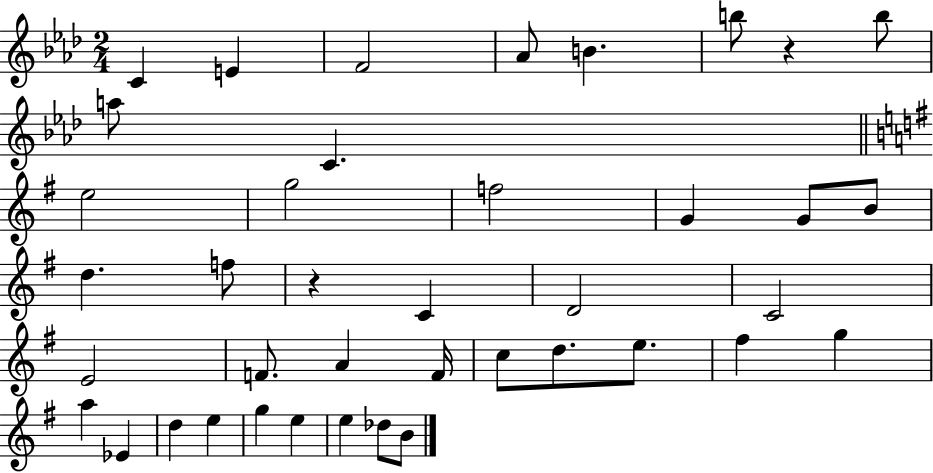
{
  \clef treble
  \numericTimeSignature
  \time 2/4
  \key aes \major
  c'4 e'4 | f'2 | aes'8 b'4. | b''8 r4 b''8 | \break a''8 c'4. | \bar "||" \break \key g \major e''2 | g''2 | f''2 | g'4 g'8 b'8 | \break d''4. f''8 | r4 c'4 | d'2 | c'2 | \break e'2 | f'8. a'4 f'16 | c''8 d''8. e''8. | fis''4 g''4 | \break a''4 ees'4 | d''4 e''4 | g''4 e''4 | e''4 des''8 b'8 | \break \bar "|."
}